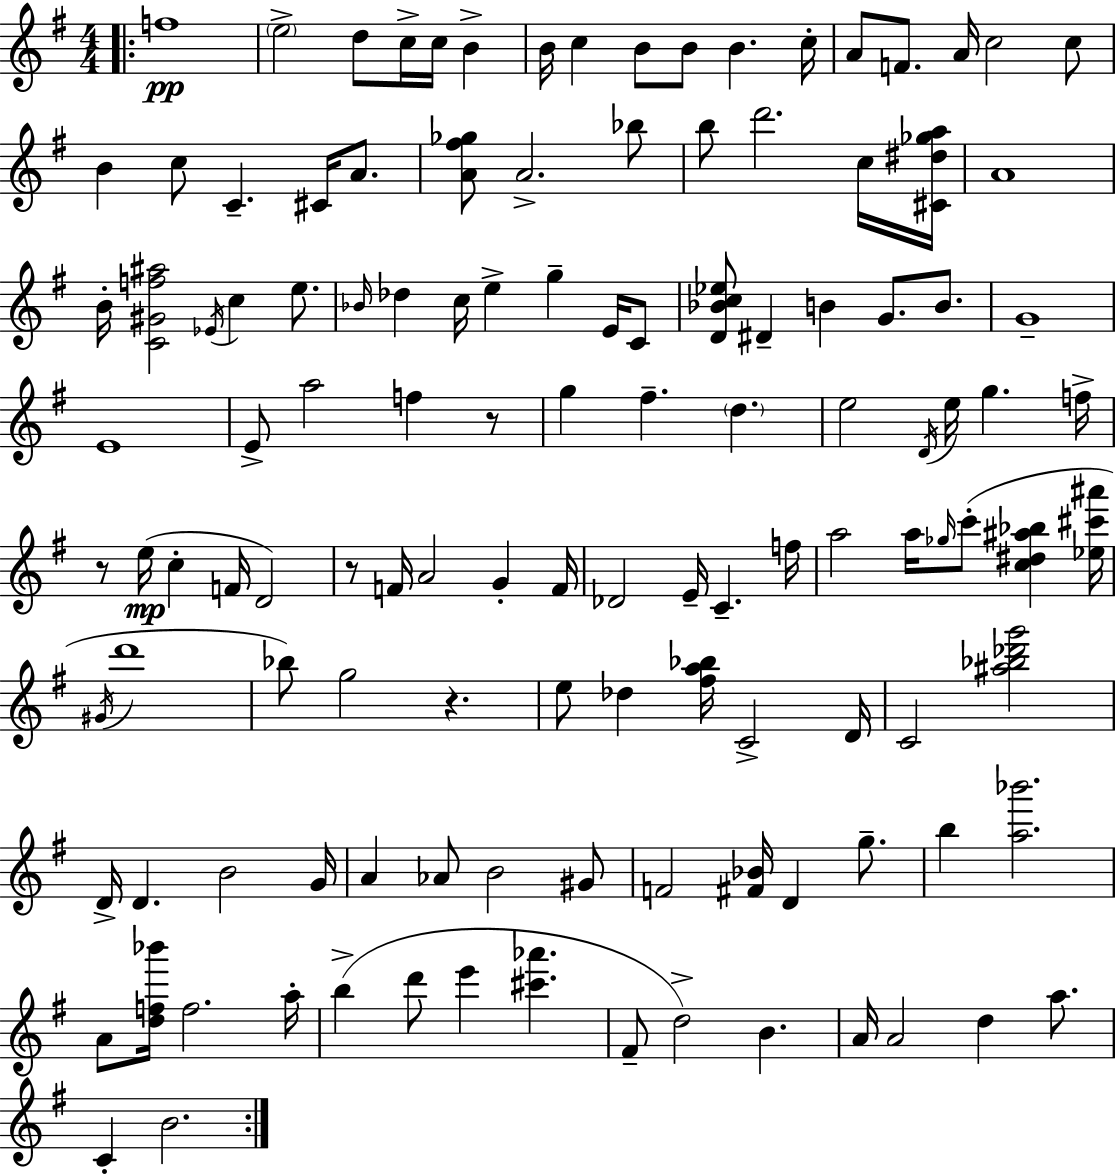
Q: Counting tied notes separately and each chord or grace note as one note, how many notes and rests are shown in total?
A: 124